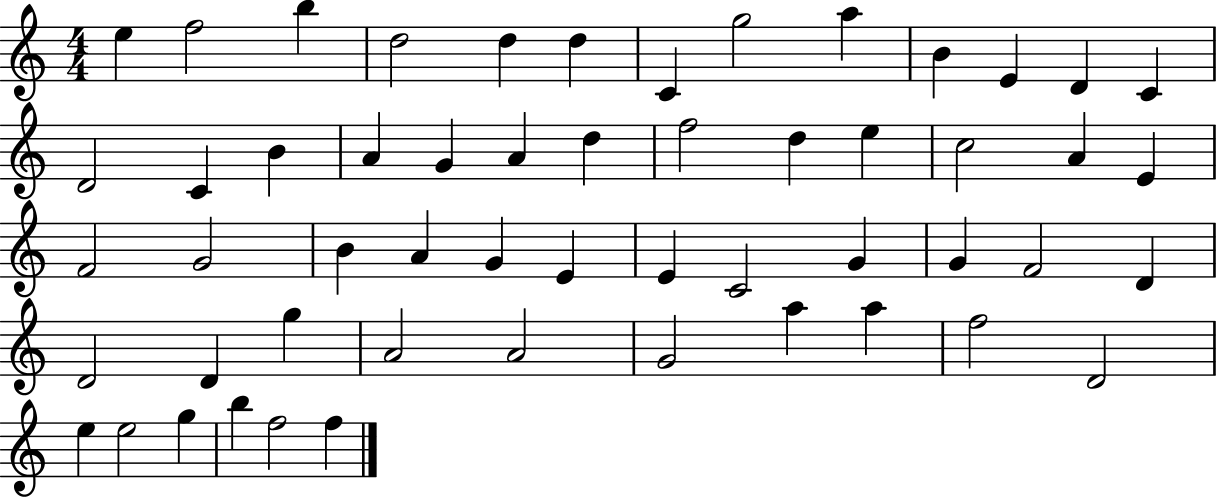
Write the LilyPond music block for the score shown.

{
  \clef treble
  \numericTimeSignature
  \time 4/4
  \key c \major
  e''4 f''2 b''4 | d''2 d''4 d''4 | c'4 g''2 a''4 | b'4 e'4 d'4 c'4 | \break d'2 c'4 b'4 | a'4 g'4 a'4 d''4 | f''2 d''4 e''4 | c''2 a'4 e'4 | \break f'2 g'2 | b'4 a'4 g'4 e'4 | e'4 c'2 g'4 | g'4 f'2 d'4 | \break d'2 d'4 g''4 | a'2 a'2 | g'2 a''4 a''4 | f''2 d'2 | \break e''4 e''2 g''4 | b''4 f''2 f''4 | \bar "|."
}